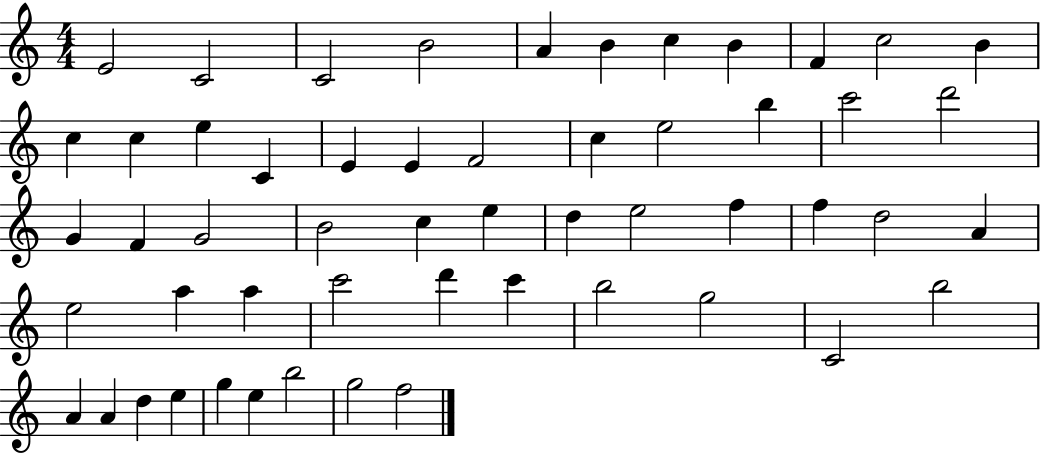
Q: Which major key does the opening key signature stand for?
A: C major